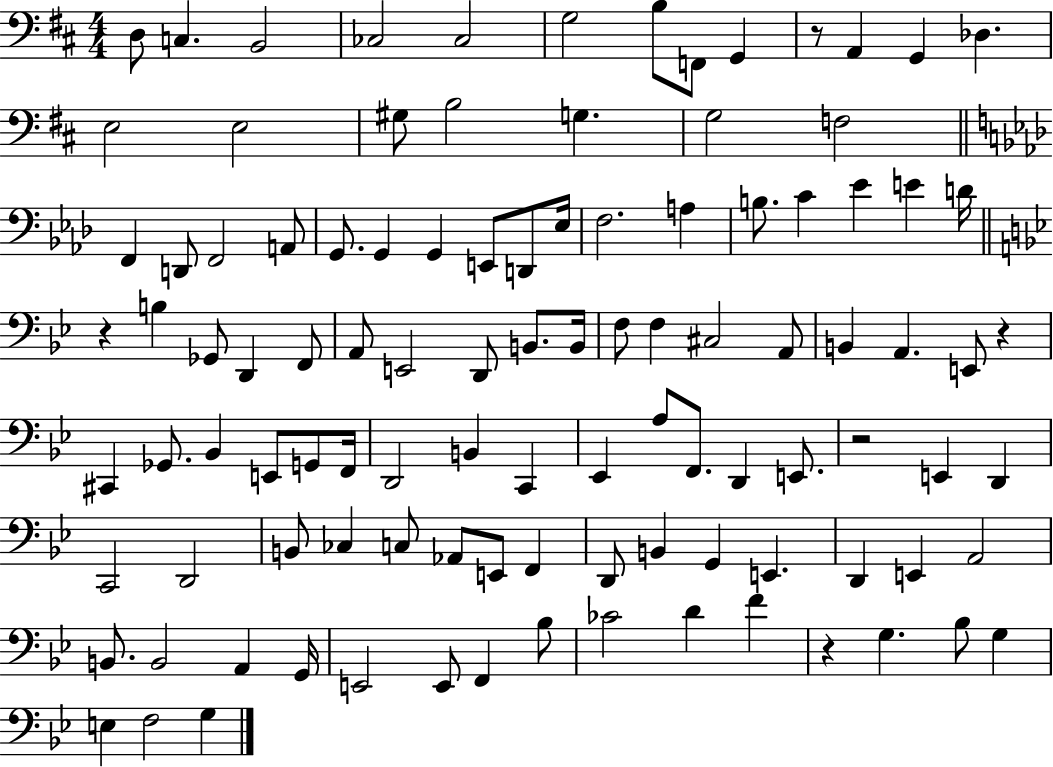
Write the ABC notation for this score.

X:1
T:
M:4/4
L:1/8
K:D clef=bass
D, =C,3 B,,4 | _C,4 _C,4 | G,4 B, =F,, G,,2 | z A,,2 G,,2 _D,3 |
E,4 E,4 | ^G, B,4 =G,3 | G,4 =F,4 ||
K:Ab clef=bass
F,,2 =D,, F,,4 =A,, | G,,3/2 G,,2 G,,2 =E,, =D,, _E,/2 | F,6 =A,2 | =B,3/2 C2 E2 =E2 =D/2 ||
K:Bb clef=bass
z2 =B,2 _G,, D,,2 F,, | A,, =E,,4 D,, =B,,3/2 =B,,/2 | F, F,2 ^C,4 A,, | =B,,2 A,,3 =E,, z2 |
^C,,2 _G,,3/2 B,,2 =E,, =G,, F,,/2 | D,,4 =B,,2 C,,2 | E,,2 A, F,,3/2 D,,2 =E,,3/2 | z4 =E,,2 D,,2 |
C,,4 D,,4 | =B,, _C,2 =C, _A,, =E,, F,,2 | D,, =B,,2 G,,2 =E,,3 | D,,2 =E,,2 A,,4 |
=B,,3/2 =B,,4 A,,2 G,,/2 | =E,,4 =E,, F,,2 B, | _C4 D2 F2 | z2 G,3 B, G,2 |
=E,2 F,4 G,2 |]